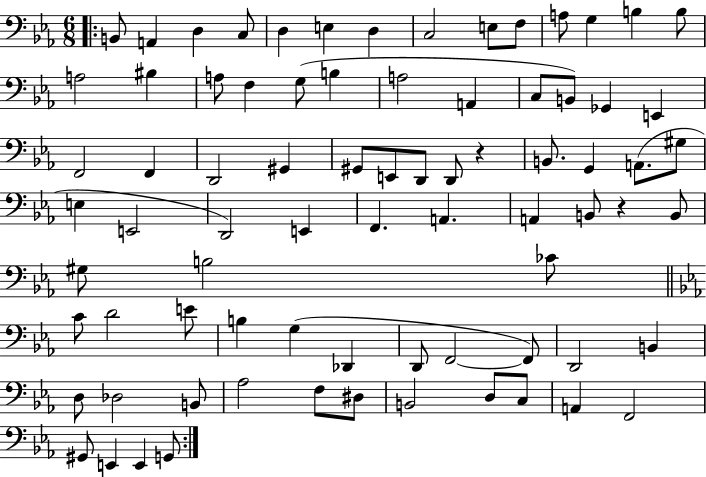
B2/e A2/q D3/q C3/e D3/q E3/q D3/q C3/h E3/e F3/e A3/e G3/q B3/q B3/e A3/h B#3/q A3/e F3/q G3/e B3/q A3/h A2/q C3/e B2/e Gb2/q E2/q F2/h F2/q D2/h G#2/q G#2/e E2/e D2/e D2/e R/q B2/e. G2/q A2/e. G#3/e E3/q E2/h D2/h E2/q F2/q. A2/q. A2/q B2/e R/q B2/e G#3/e B3/h Cb4/e C4/e D4/h E4/e B3/q G3/q Db2/q D2/e F2/h F2/e D2/h B2/q D3/e Db3/h B2/e Ab3/h F3/e D#3/e B2/h D3/e C3/e A2/q F2/h G#2/e E2/q E2/q G2/e